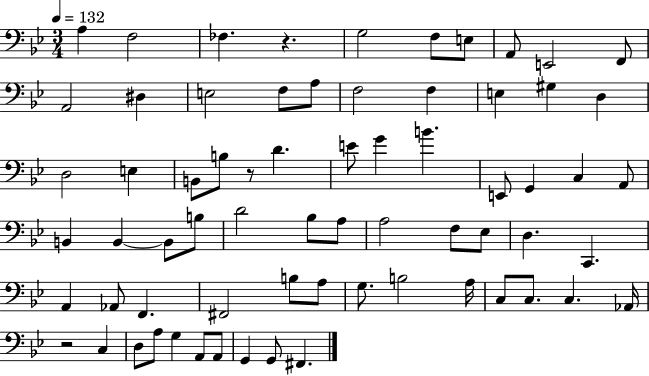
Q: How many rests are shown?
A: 3